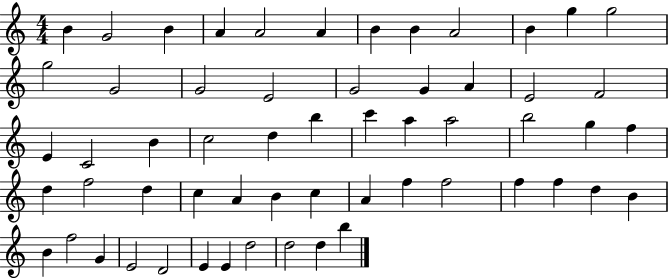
B4/q G4/h B4/q A4/q A4/h A4/q B4/q B4/q A4/h B4/q G5/q G5/h G5/h G4/h G4/h E4/h G4/h G4/q A4/q E4/h F4/h E4/q C4/h B4/q C5/h D5/q B5/q C6/q A5/q A5/h B5/h G5/q F5/q D5/q F5/h D5/q C5/q A4/q B4/q C5/q A4/q F5/q F5/h F5/q F5/q D5/q B4/q B4/q F5/h G4/q E4/h D4/h E4/q E4/q D5/h D5/h D5/q B5/q